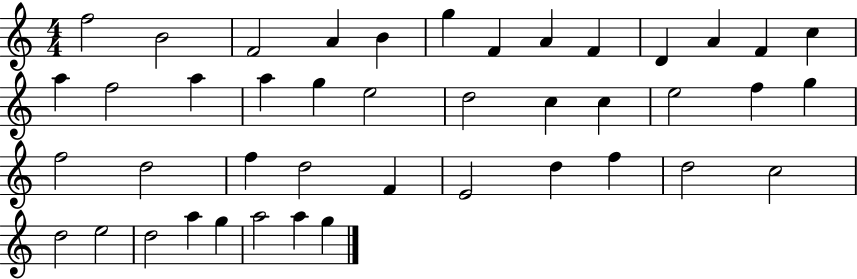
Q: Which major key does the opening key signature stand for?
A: C major